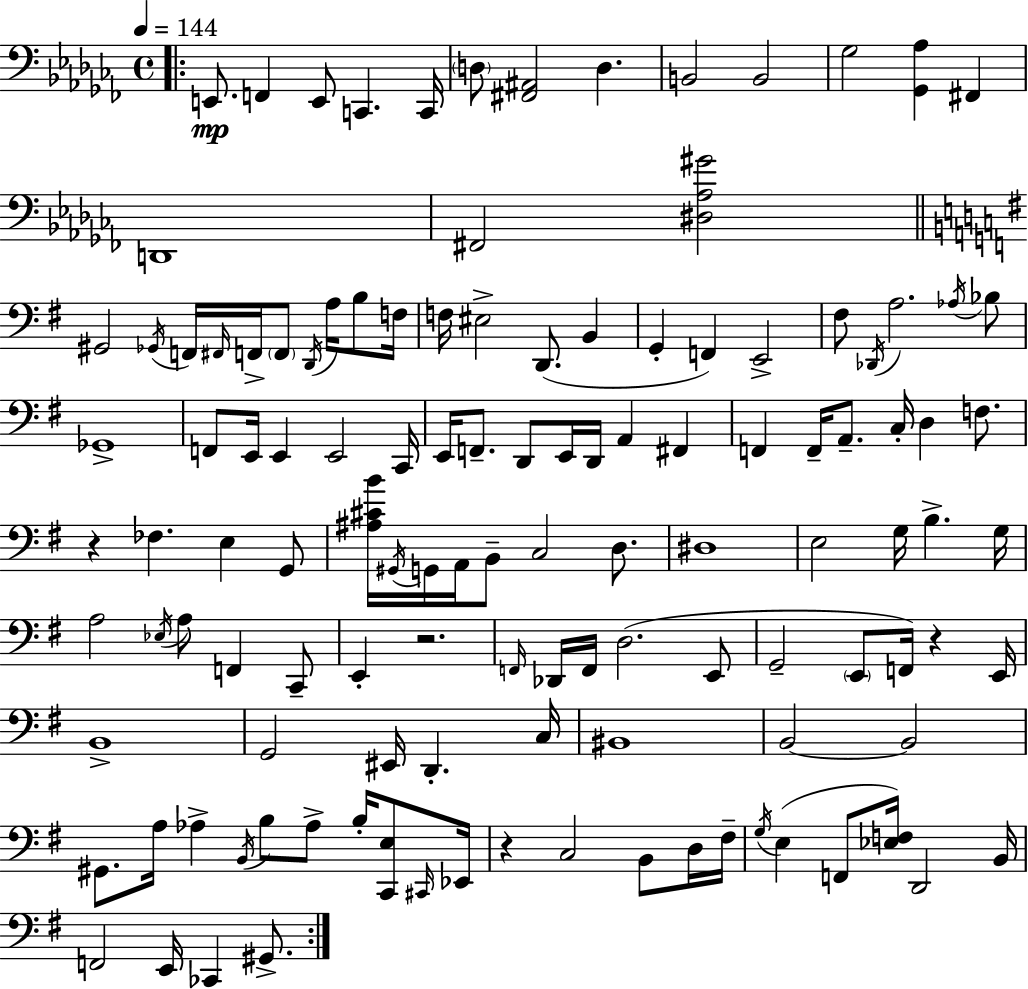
E2/e. F2/q E2/e C2/q. C2/s D3/e [F#2,A#2]/h D3/q. B2/h B2/h Gb3/h [Gb2,Ab3]/q F#2/q D2/w F#2/h [D#3,Ab3,G#4]/h G#2/h {Gb2/s} F2/s {F#2/s} F2/s F2/e {D2/s} A3/s B3/e F3/s F3/s E#3/h D2/e. B2/q G2/q F2/q E2/h F#3/e {Db2/s} A3/h. {Ab3/s} Bb3/e Gb2/w F2/e E2/s E2/q E2/h C2/s E2/s F2/e. D2/e E2/s D2/s A2/q F#2/q F2/q F2/s A2/e. C3/s D3/q F3/e. R/q Fb3/q. E3/q G2/e [A#3,C#4,B4]/s {G#2/s} G2/s A2/s B2/e C3/h D3/e. D#3/w E3/h G3/s B3/q. G3/s A3/h {Eb3/s} A3/e F2/q C2/e E2/q R/h. {F2/s} Db2/s F2/s D3/h. E2/e G2/h E2/e F2/s R/q E2/s B2/w G2/h E#2/s D2/q. C3/s B#2/w B2/h B2/h G#2/e. A3/s Ab3/q {B2/s} B3/e Ab3/e B3/s [C2,E3]/e {C#2/s} Eb2/s R/q C3/h B2/e D3/s F#3/s {G3/s} E3/q F2/e [Eb3,F3]/s D2/h B2/s F2/h E2/s Cb2/q G#2/e.